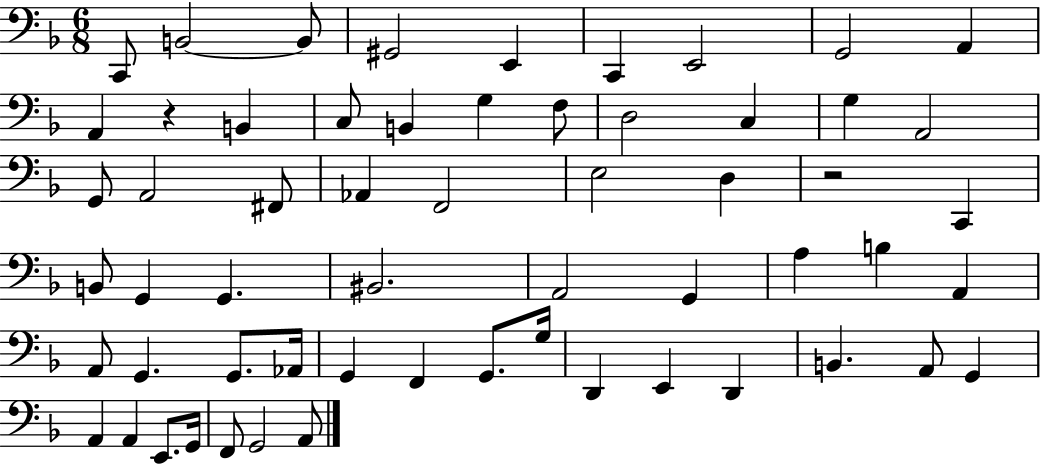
{
  \clef bass
  \numericTimeSignature
  \time 6/8
  \key f \major
  c,8 b,2~ b,8 | gis,2 e,4 | c,4 e,2 | g,2 a,4 | \break a,4 r4 b,4 | c8 b,4 g4 f8 | d2 c4 | g4 a,2 | \break g,8 a,2 fis,8 | aes,4 f,2 | e2 d4 | r2 c,4 | \break b,8 g,4 g,4. | bis,2. | a,2 g,4 | a4 b4 a,4 | \break a,8 g,4. g,8. aes,16 | g,4 f,4 g,8. g16 | d,4 e,4 d,4 | b,4. a,8 g,4 | \break a,4 a,4 e,8. g,16 | f,8 g,2 a,8 | \bar "|."
}